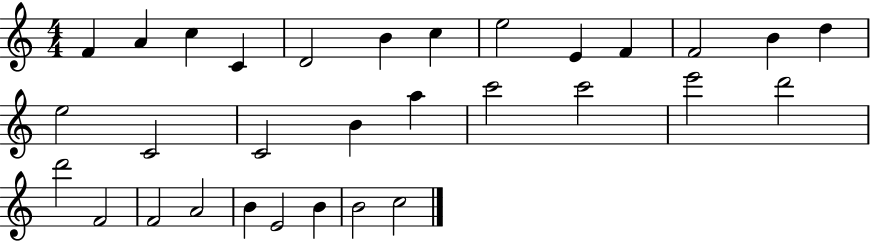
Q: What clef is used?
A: treble